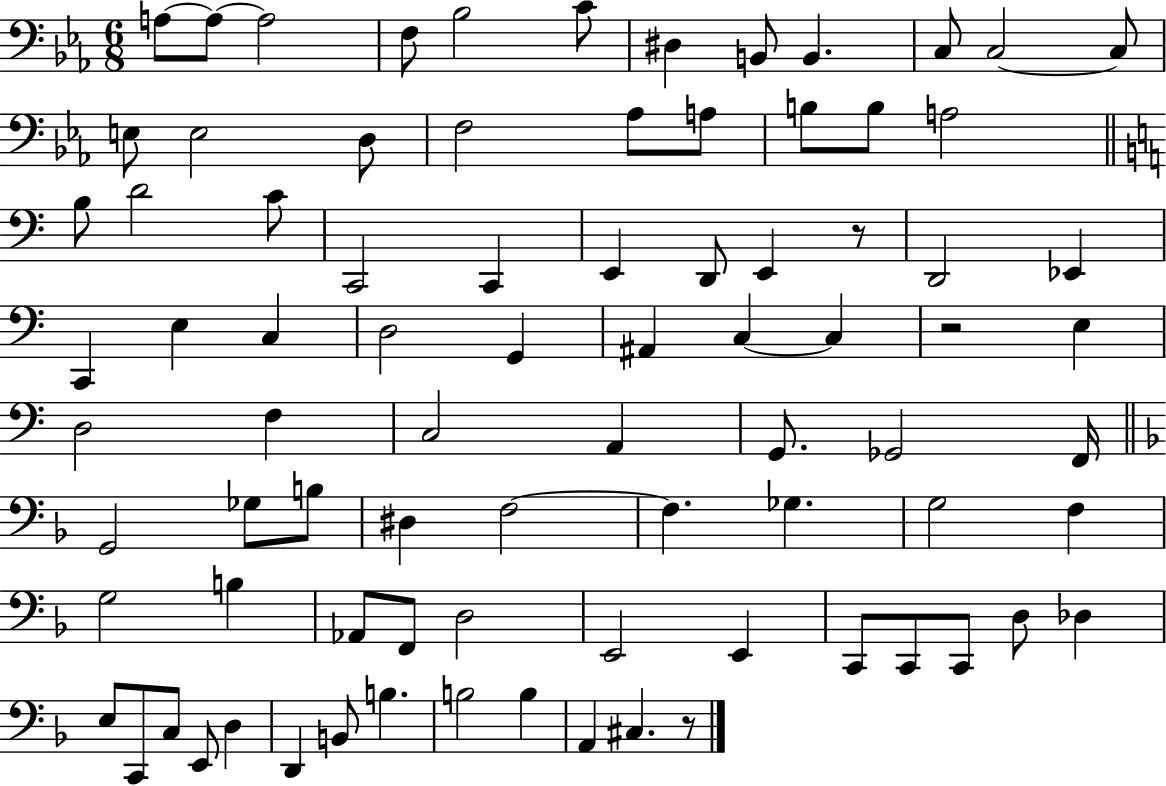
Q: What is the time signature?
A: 6/8